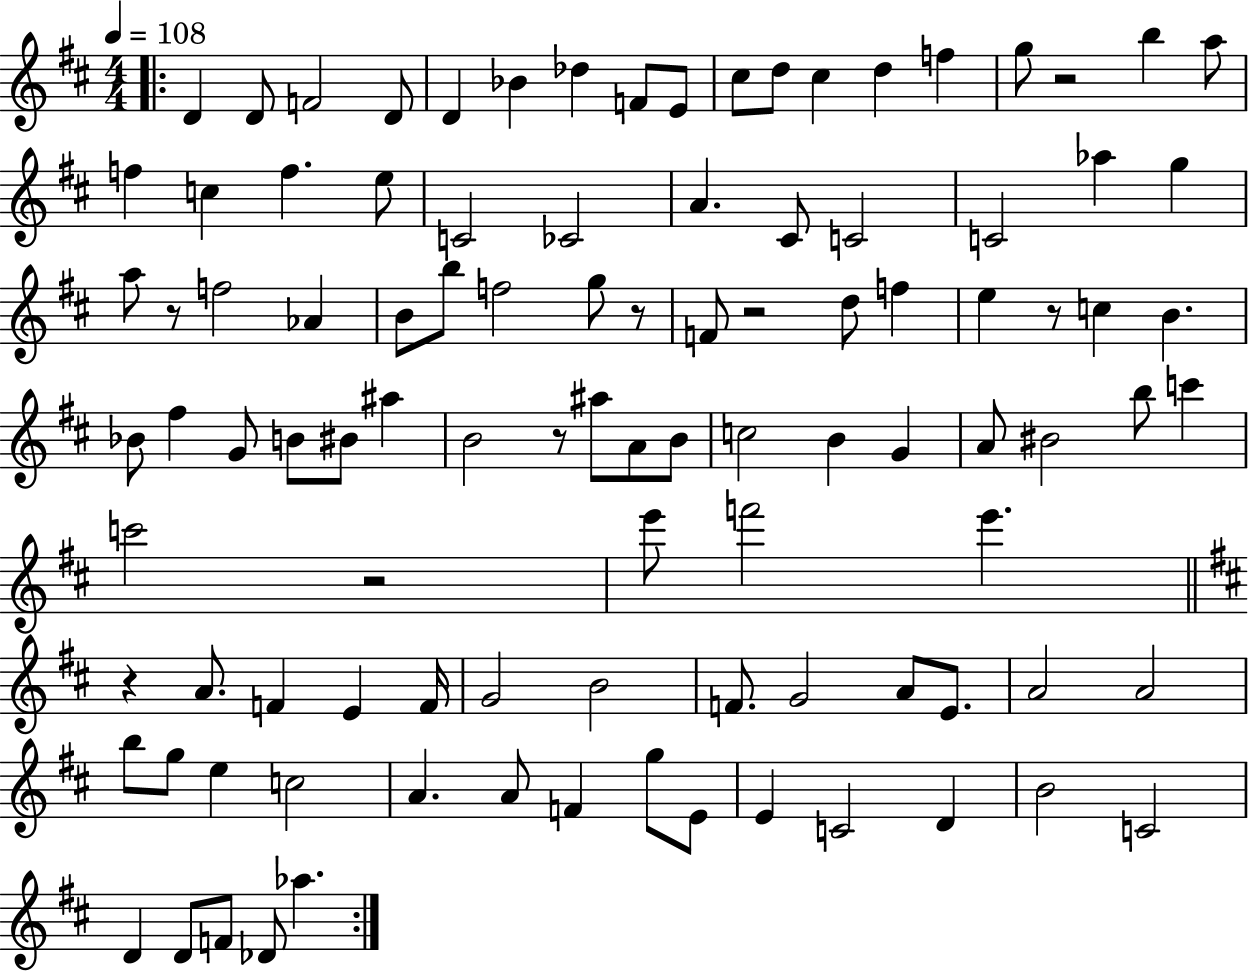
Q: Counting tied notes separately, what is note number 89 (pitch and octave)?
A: C4